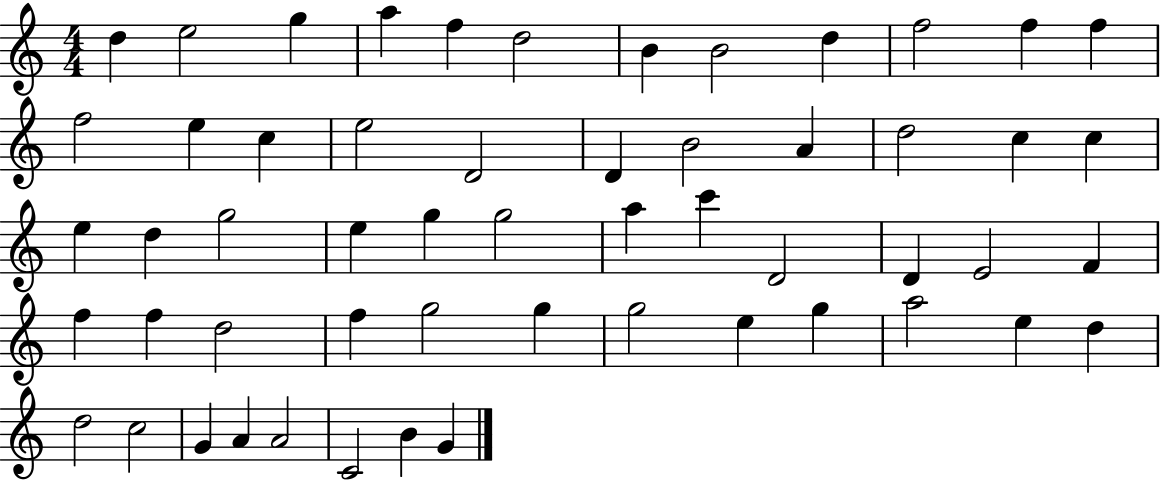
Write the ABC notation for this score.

X:1
T:
M:4/4
L:1/8
K:C
d2 e4 g2 | a2 f2 d4 | B2 B4 d2 | f4 f2 f2 |
f4 e2 c2 | e4 D4 | D2 B4 A2 | d4 c2 c2 |
e2 d2 g4 | e2 g2 g4 | a2 c'2 D4 | D2 E4 F2 |
f2 f2 d4 | f2 g4 g2 | g4 e2 g2 | a4 e2 d2 |
d4 c4 | G2 A2 A4 | C4 B2 G2 |]